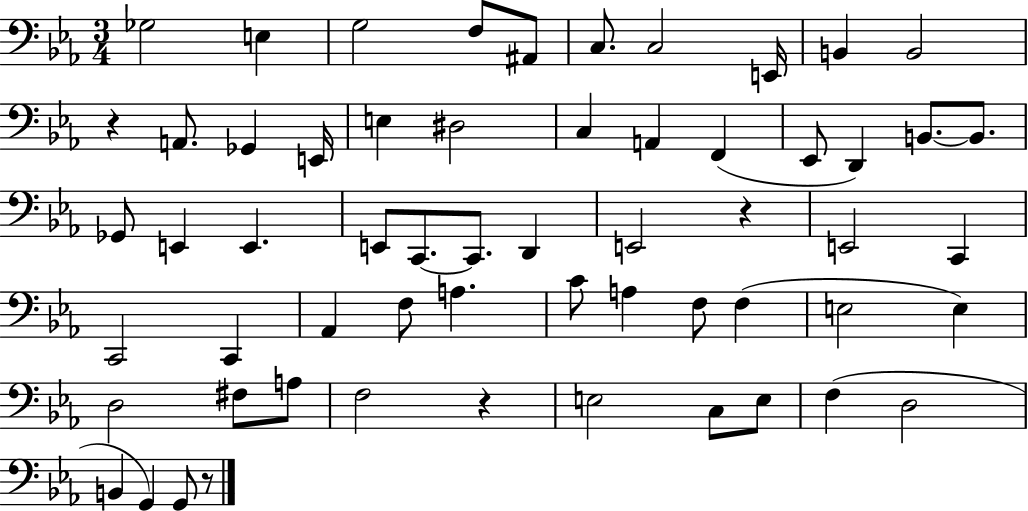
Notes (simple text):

Gb3/h E3/q G3/h F3/e A#2/e C3/e. C3/h E2/s B2/q B2/h R/q A2/e. Gb2/q E2/s E3/q D#3/h C3/q A2/q F2/q Eb2/e D2/q B2/e. B2/e. Gb2/e E2/q E2/q. E2/e C2/e. C2/e. D2/q E2/h R/q E2/h C2/q C2/h C2/q Ab2/q F3/e A3/q. C4/e A3/q F3/e F3/q E3/h E3/q D3/h F#3/e A3/e F3/h R/q E3/h C3/e E3/e F3/q D3/h B2/q G2/q G2/e R/e